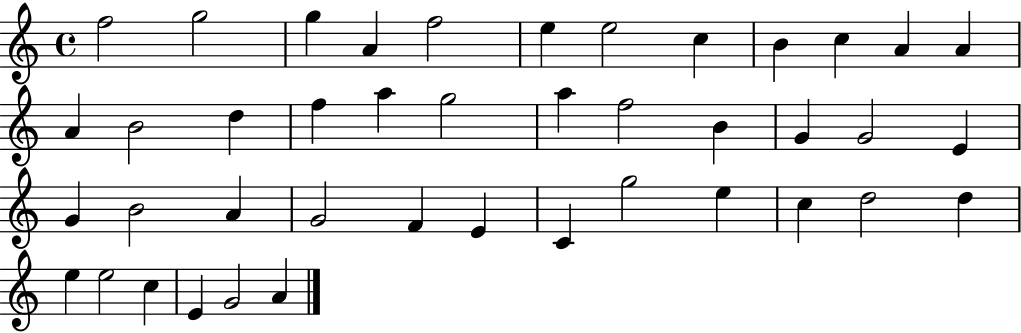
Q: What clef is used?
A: treble